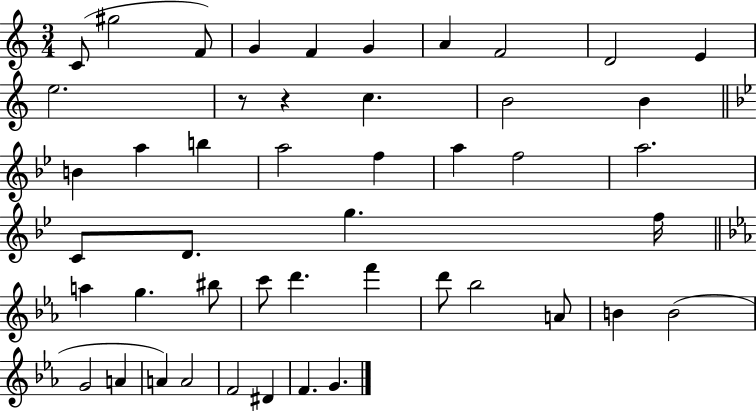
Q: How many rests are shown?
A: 2